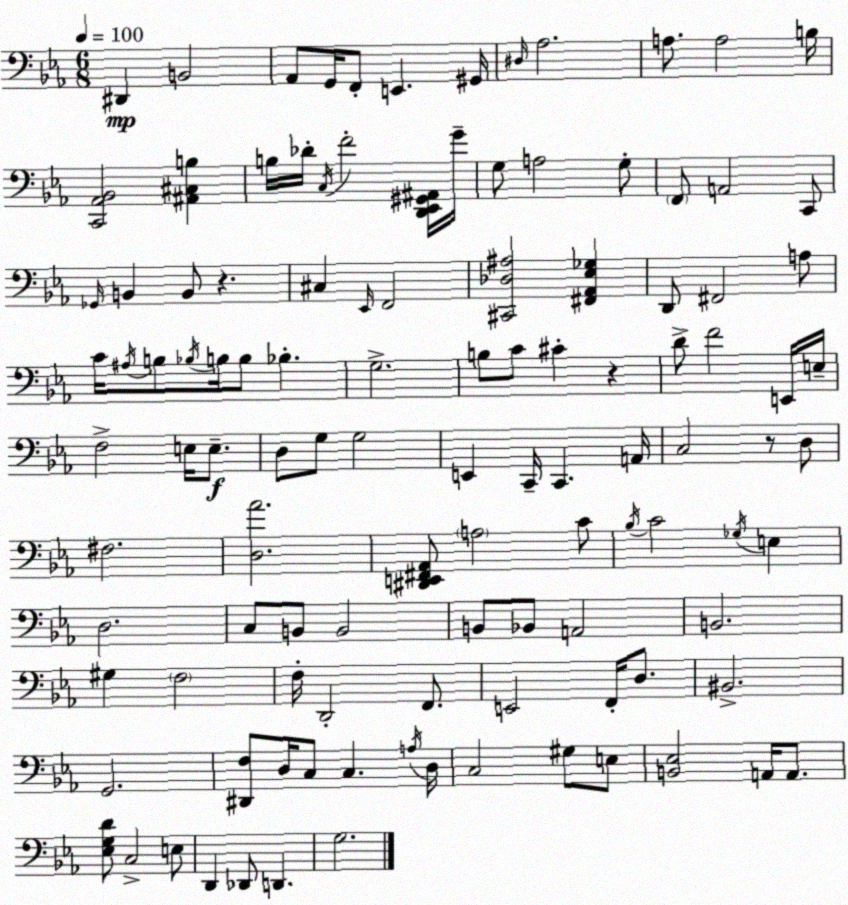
X:1
T:
M:6/8
L:1/8
Q:1/4=100
K:Eb clef=bass
!mp!^D,,2 =B,,4 | A,, G,,/2 .F,, =E,,3 ^G,,/2 | {^D,/2} A,6 | =A,3/2 =A,4 =B,/2 |
[C,,A,,B,,]4 [^A,,^C,=B,]2 | =B,/2 ._D/2 {/C,/2} .F4 [=D,,E,,^G,,^A,,]/2 !tenuto!=G/2 | G, =A,4 .G, | F,, =A,,4 C,, |
{_G,,/2} =B,,2 =B,, z3 | ^C,2 {E,,/2} F,,4 | [^C,,_D,^A,]4 [^F,,_A,,E,_G,]2 | D,, ^F,,4 =A, |
C/2 {/^A,/2} =B, {/_B,/2} =B,/2 =B, ._B,3 | !accent!G,6 | =B, C .^C2 z2 | !accent!D F4 =E,,/2 !tenuto!=E,/2 |
!accent!F,4 =E,/2 !f!!tenuto!=E,3/2 | D, G, G,4 | =E,,2 !tenuto!C,,/2 C,,3 =A,,/2 | C,4 z D, |
^F,6 | [D,A]6 | [^D,,=E,,^F,,A,,] =A,4 C | {/B,/2} C4 {/_G,/2} =E,2 |
D,6 | C, =B,, =B,,4 | =B,, _B,, =A,,4 | =B,,6 |
^G,2 F,4 | .F,/2 .D,,4 F,,3/2 | =E,,4 .F,,/2 D,3/2 | !accent!^B,,6 |
G,,6 | [^D,,F,] =D,/2 C, C,3 {/=A,/2} =D,/2 | C,4 ^G, =E, | [=B,,E,]4 =A,,/2 =A,,3/2 |
[E,G,D] !accent!C,4 =E, | D,,2 _D,, =D,,3 | G,6 |]